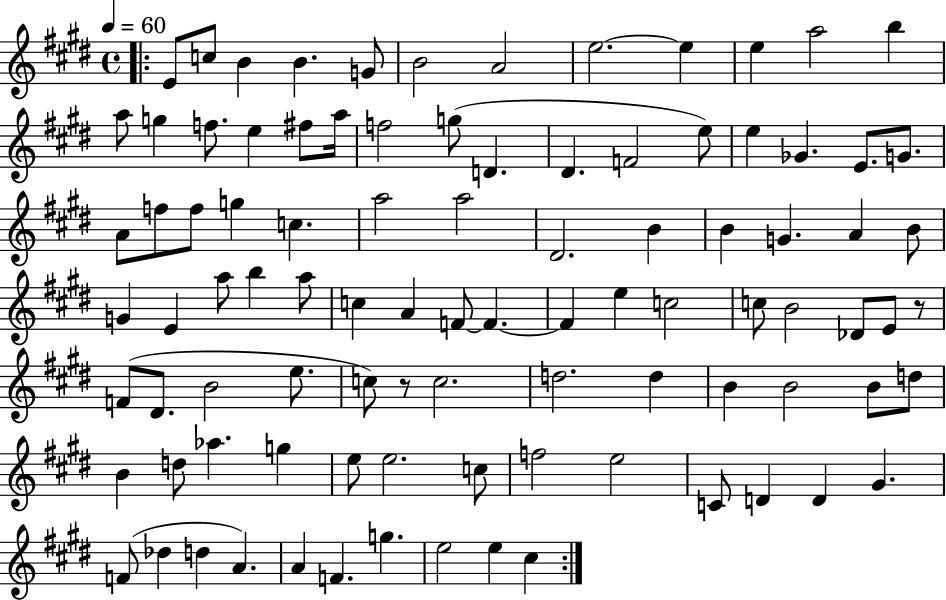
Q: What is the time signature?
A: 4/4